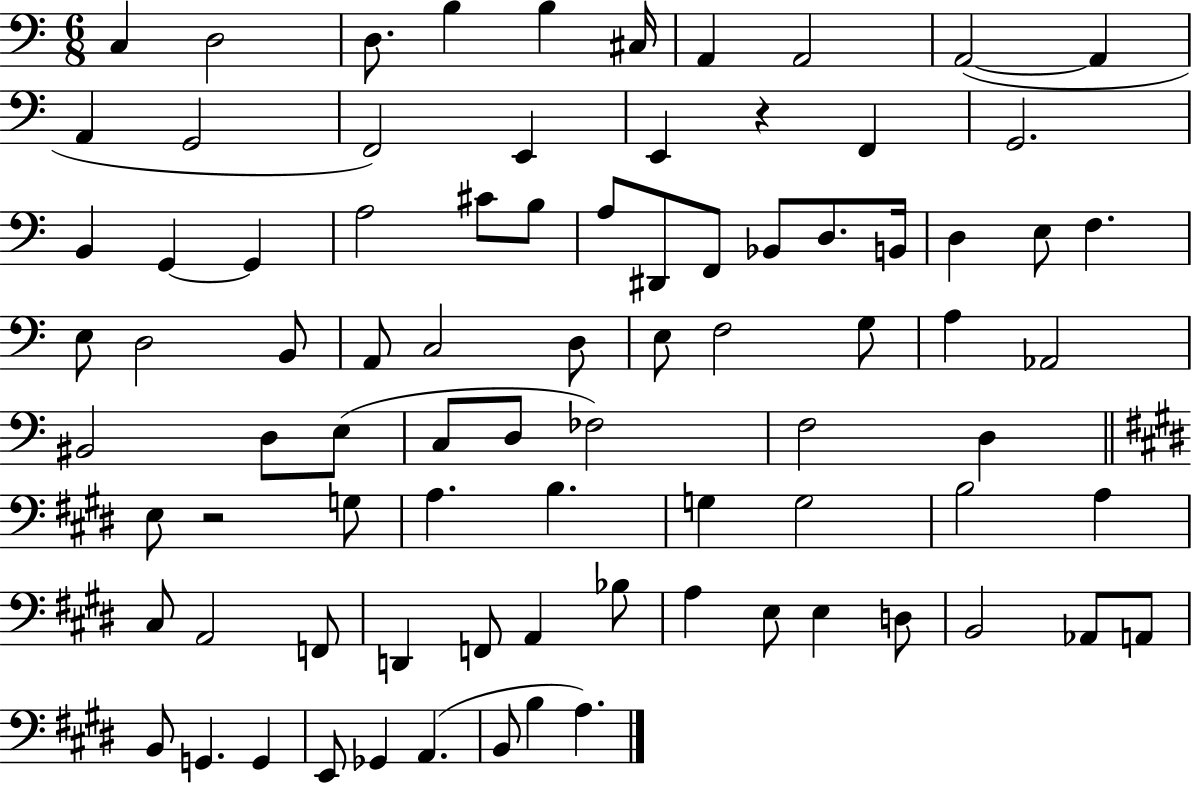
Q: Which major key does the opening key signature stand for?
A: C major